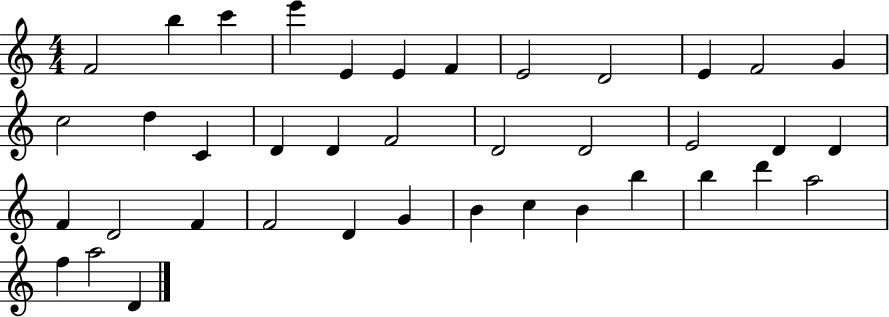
{
  \clef treble
  \numericTimeSignature
  \time 4/4
  \key c \major
  f'2 b''4 c'''4 | e'''4 e'4 e'4 f'4 | e'2 d'2 | e'4 f'2 g'4 | \break c''2 d''4 c'4 | d'4 d'4 f'2 | d'2 d'2 | e'2 d'4 d'4 | \break f'4 d'2 f'4 | f'2 d'4 g'4 | b'4 c''4 b'4 b''4 | b''4 d'''4 a''2 | \break f''4 a''2 d'4 | \bar "|."
}